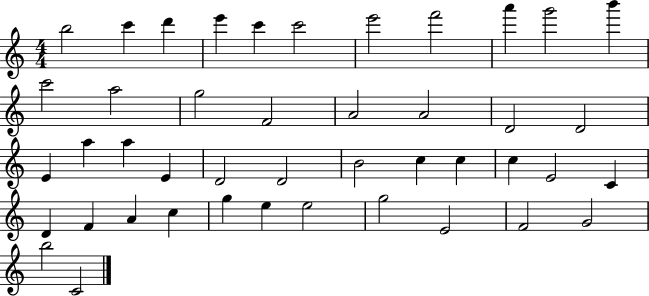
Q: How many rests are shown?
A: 0